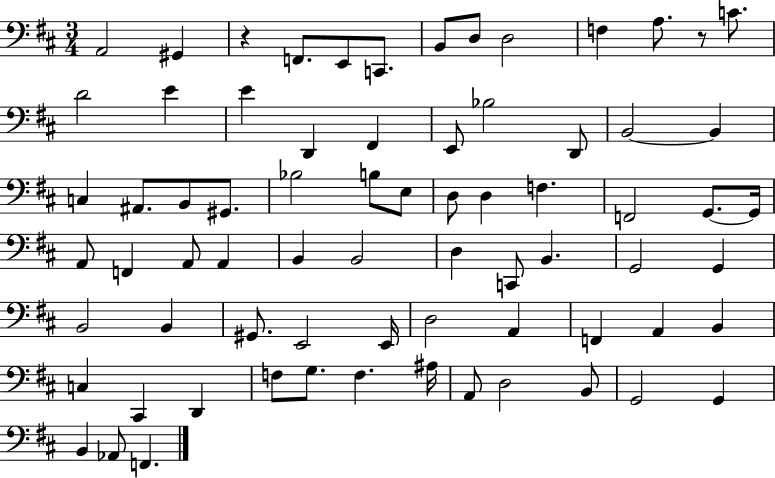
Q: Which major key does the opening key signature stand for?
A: D major